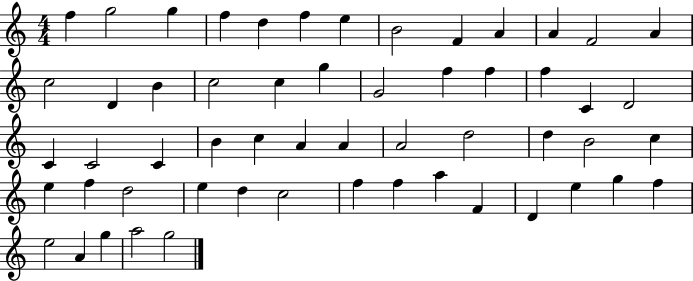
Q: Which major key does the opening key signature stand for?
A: C major